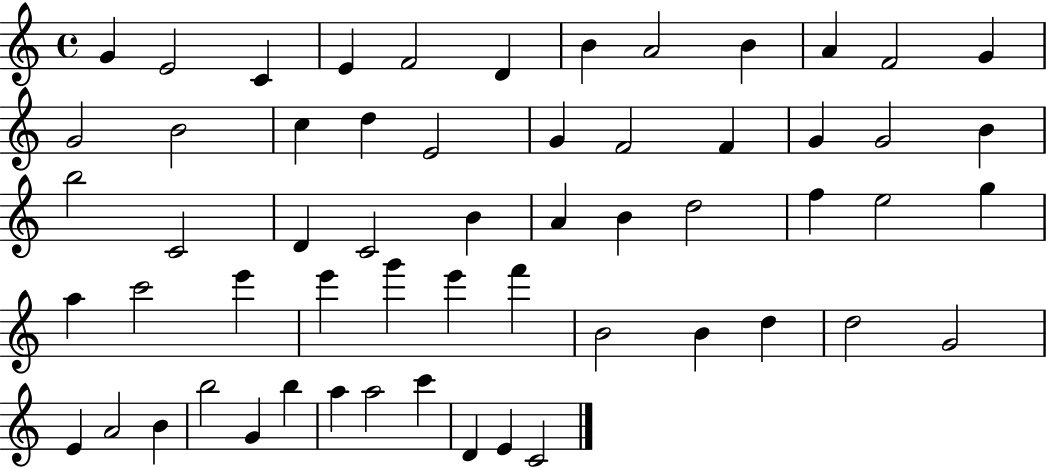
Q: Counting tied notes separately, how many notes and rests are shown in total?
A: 58